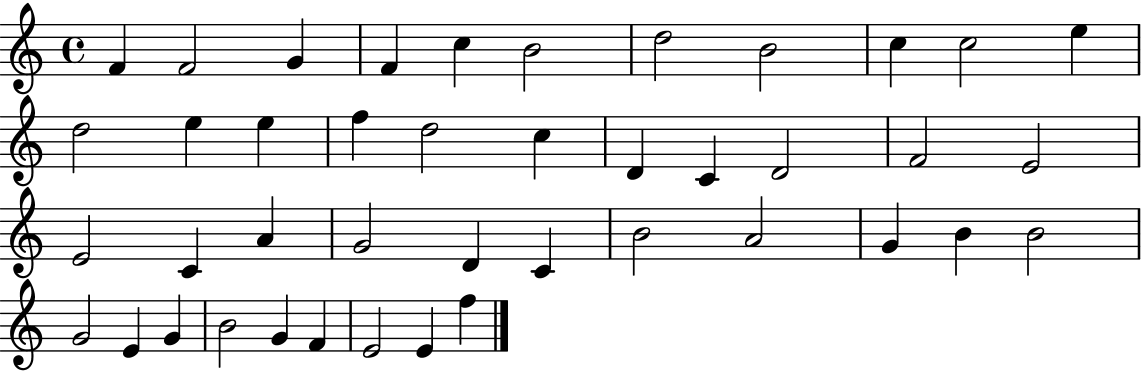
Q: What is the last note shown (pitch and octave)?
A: F5